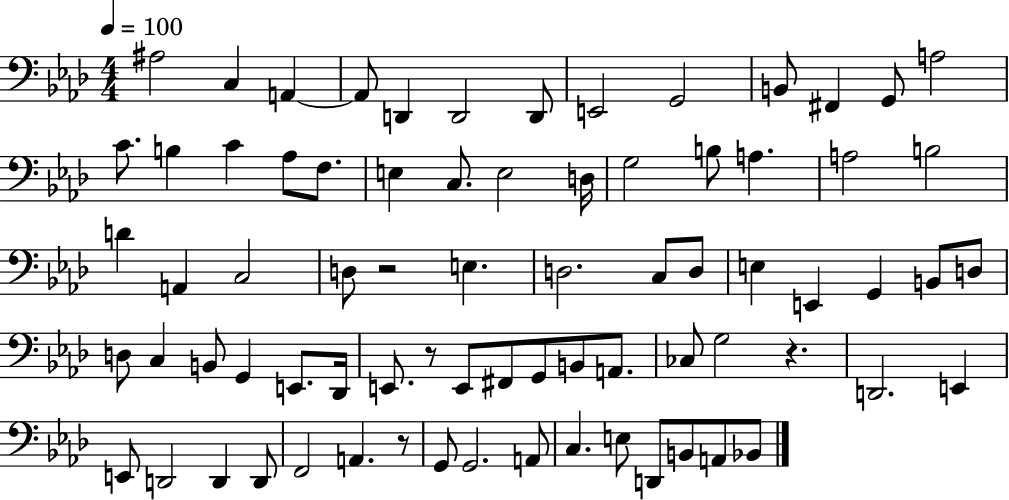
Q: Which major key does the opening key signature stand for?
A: Ab major